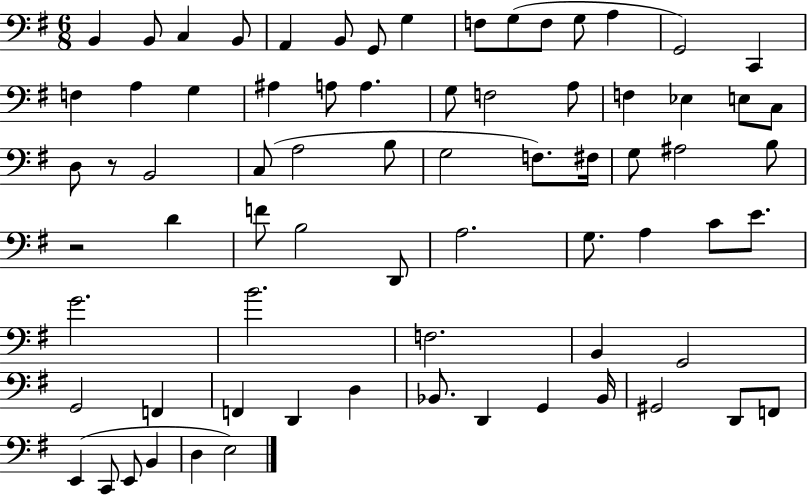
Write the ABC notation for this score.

X:1
T:
M:6/8
L:1/8
K:G clef=bass
B,,2 B,, C,2 B,, | A,,2 B,, G,, G,2 | =F, (G, =F, G, A,2 | G,,4) C,,2 |
=F,2 A,2 G,2 | ^A,2 =A, =A,3 | G, =F,4 A, | =F,2 _E,2 =E, C, |
D, z B,,4 | (C, A,4 B, | G,4 =F,3/2) ^F,/2 | G, ^A,4 B, |
z4 D2 | =F B,4 D,, | A,6 | G,3/2 A,2 C E3/2 |
G6 | B6 | =F,6 | B,,2 G,,4 |
G,,4 =F,,2 | =F,,2 D,,2 D,2 | _B,,3/2 D,,2 G,,2 _B,,/2 | ^G,,4 D,, =F,, |
(E,,2 C,, E,, B,,2 | D,2 E,4) |]